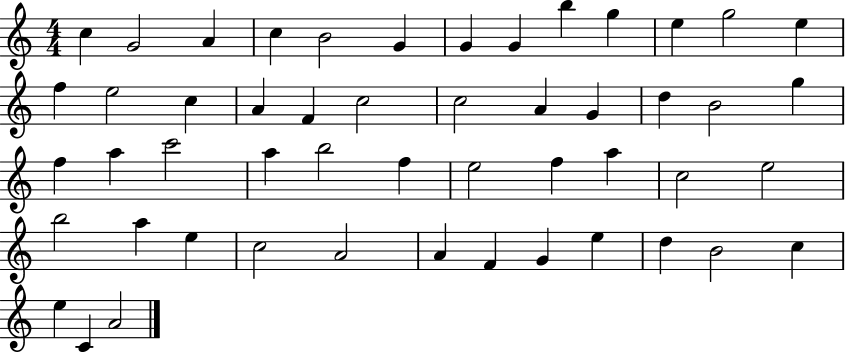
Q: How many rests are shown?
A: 0